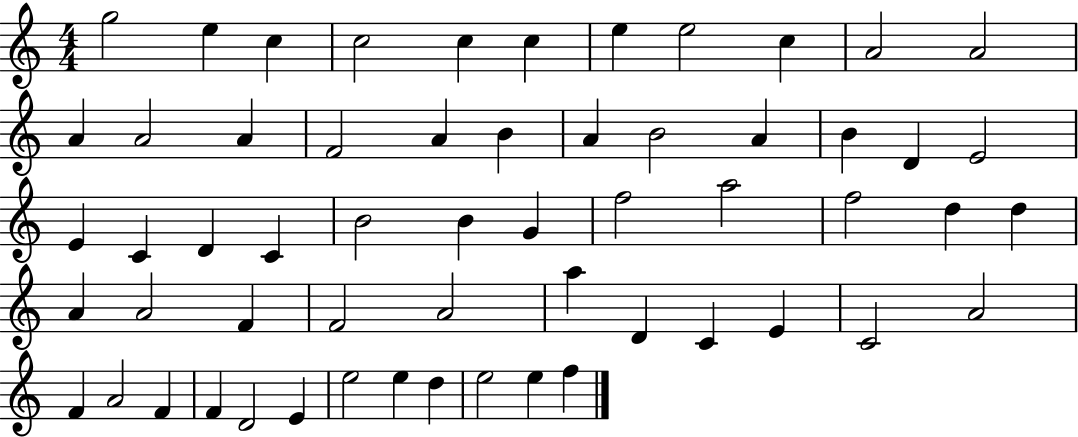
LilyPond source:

{
  \clef treble
  \numericTimeSignature
  \time 4/4
  \key c \major
  g''2 e''4 c''4 | c''2 c''4 c''4 | e''4 e''2 c''4 | a'2 a'2 | \break a'4 a'2 a'4 | f'2 a'4 b'4 | a'4 b'2 a'4 | b'4 d'4 e'2 | \break e'4 c'4 d'4 c'4 | b'2 b'4 g'4 | f''2 a''2 | f''2 d''4 d''4 | \break a'4 a'2 f'4 | f'2 a'2 | a''4 d'4 c'4 e'4 | c'2 a'2 | \break f'4 a'2 f'4 | f'4 d'2 e'4 | e''2 e''4 d''4 | e''2 e''4 f''4 | \break \bar "|."
}